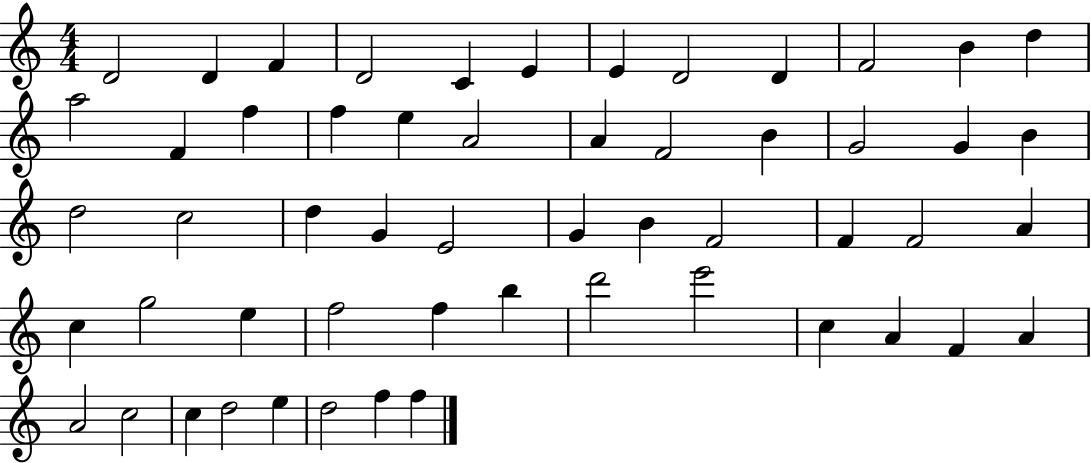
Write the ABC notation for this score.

X:1
T:
M:4/4
L:1/8
K:C
D4 D2 F2 | D4 C2 E2 | E2 D4 D2 | F4 B2 d2 |
a4 F2 f2 | f2 e2 A4 | A2 F4 B2 | G4 G2 B2 |
d4 c4 | d2 G2 E4 | G2 B2 F4 | F2 F4 A2 |
c2 g4 e2 | f4 f2 b2 | d'4 e'4 | c2 A2 F2 A2 |
A4 c4 | c2 d4 e2 | d4 f2 f2 |]